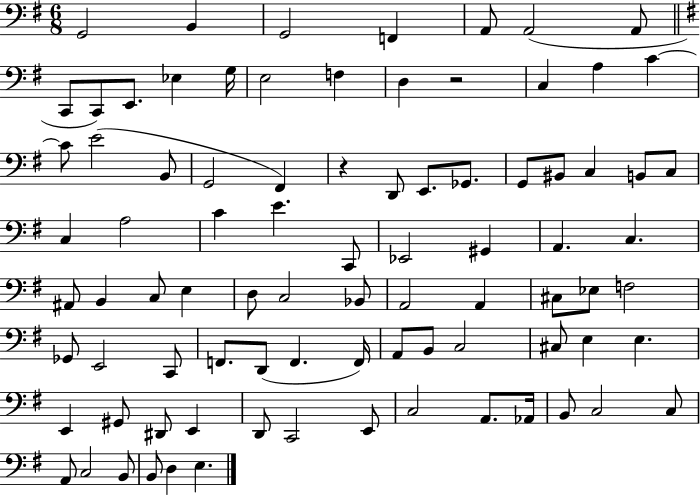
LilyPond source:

{
  \clef bass
  \numericTimeSignature
  \time 6/8
  \key g \major
  g,2 b,4 | g,2 f,4 | a,8 a,2( a,8 | \bar "||" \break \key g \major c,8 c,8) e,8. ees4 g16 | e2 f4 | d4 r2 | c4 a4 c'4~ | \break c'8 e'2( b,8 | g,2 fis,4) | r4 d,8 e,8. ges,8. | g,8 bis,8 c4 b,8 c8 | \break c4 a2 | c'4 e'4. c,8 | ees,2 gis,4 | a,4. c4. | \break ais,8 b,4 c8 e4 | d8 c2 bes,8 | a,2 a,4 | cis8 ees8 f2 | \break ges,8 e,2 c,8 | f,8. d,8( f,4. f,16) | a,8 b,8 c2 | cis8 e4 e4. | \break e,4 gis,8 dis,8 e,4 | d,8 c,2 e,8 | c2 a,8. aes,16 | b,8 c2 c8 | \break a,8 c2 b,8 | b,8 d4 e4. | \bar "|."
}